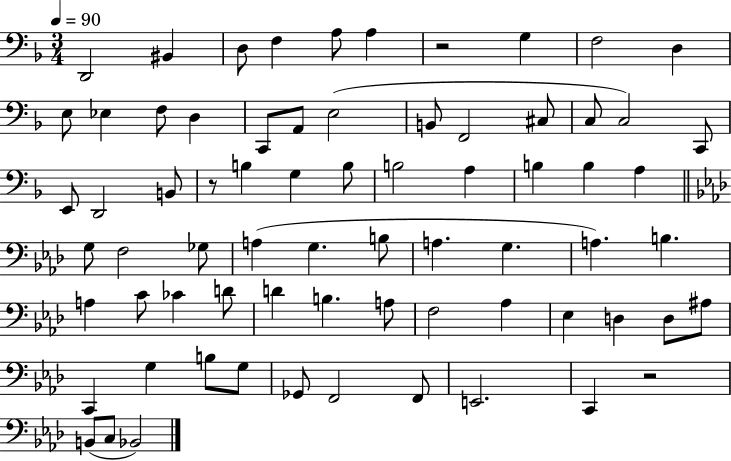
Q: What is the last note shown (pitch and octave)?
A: Bb2